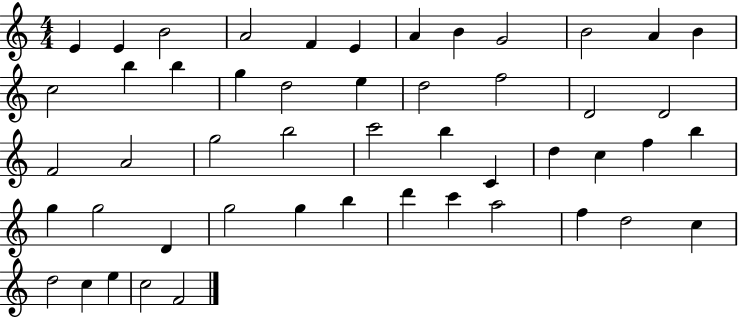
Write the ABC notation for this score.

X:1
T:
M:4/4
L:1/8
K:C
E2 E2 B4 | A4 F2 E2 | A2 B2 G4 | B4 A2 B2 |
c4 b2 b2 | g2 d4 e2 | d4 f4 | D4 D4 |
F4 A4 | g4 b4 | c'4 b2 C2 | d2 c2 f2 b2 |
g2 g4 D2 | g4 g2 b2 | d'2 c'2 a4 | f2 d4 c2 |
d4 c2 e2 | c4 F4 |]